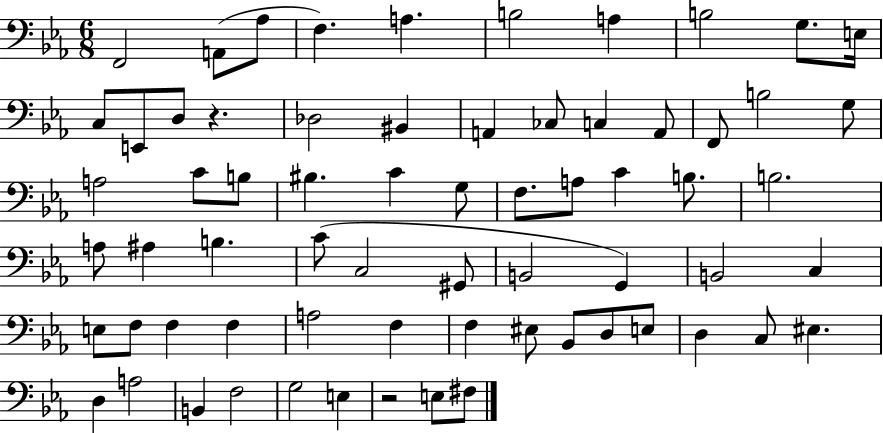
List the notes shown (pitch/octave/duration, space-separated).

F2/h A2/e Ab3/e F3/q. A3/q. B3/h A3/q B3/h G3/e. E3/s C3/e E2/e D3/e R/q. Db3/h B#2/q A2/q Cb3/e C3/q A2/e F2/e B3/h G3/e A3/h C4/e B3/e B#3/q. C4/q G3/e F3/e. A3/e C4/q B3/e. B3/h. A3/e A#3/q B3/q. C4/e C3/h G#2/e B2/h G2/q B2/h C3/q E3/e F3/e F3/q F3/q A3/h F3/q F3/q E#3/e Bb2/e D3/e E3/e D3/q C3/e E#3/q. D3/q A3/h B2/q F3/h G3/h E3/q R/h E3/e F#3/e